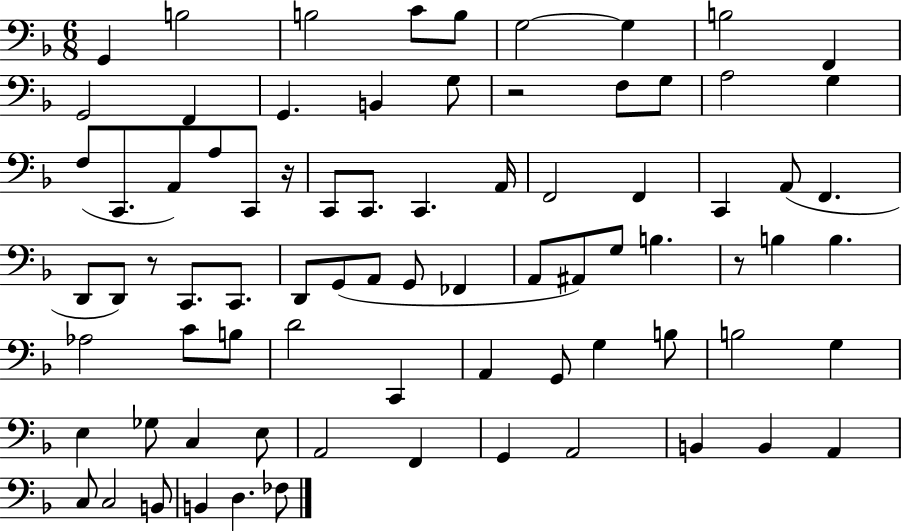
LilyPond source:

{
  \clef bass
  \numericTimeSignature
  \time 6/8
  \key f \major
  g,4 b2 | b2 c'8 b8 | g2~ g4 | b2 f,4 | \break g,2 f,4 | g,4. b,4 g8 | r2 f8 g8 | a2 g4 | \break f8( c,8. a,8) a8 c,8 r16 | c,8 c,8. c,4. a,16 | f,2 f,4 | c,4 a,8( f,4. | \break d,8 d,8) r8 c,8. c,8. | d,8 g,8( a,8 g,8 fes,4 | a,8 ais,8) g8 b4. | r8 b4 b4. | \break aes2 c'8 b8 | d'2 c,4 | a,4 g,8 g4 b8 | b2 g4 | \break e4 ges8 c4 e8 | a,2 f,4 | g,4 a,2 | b,4 b,4 a,4 | \break c8 c2 b,8 | b,4 d4. fes8 | \bar "|."
}